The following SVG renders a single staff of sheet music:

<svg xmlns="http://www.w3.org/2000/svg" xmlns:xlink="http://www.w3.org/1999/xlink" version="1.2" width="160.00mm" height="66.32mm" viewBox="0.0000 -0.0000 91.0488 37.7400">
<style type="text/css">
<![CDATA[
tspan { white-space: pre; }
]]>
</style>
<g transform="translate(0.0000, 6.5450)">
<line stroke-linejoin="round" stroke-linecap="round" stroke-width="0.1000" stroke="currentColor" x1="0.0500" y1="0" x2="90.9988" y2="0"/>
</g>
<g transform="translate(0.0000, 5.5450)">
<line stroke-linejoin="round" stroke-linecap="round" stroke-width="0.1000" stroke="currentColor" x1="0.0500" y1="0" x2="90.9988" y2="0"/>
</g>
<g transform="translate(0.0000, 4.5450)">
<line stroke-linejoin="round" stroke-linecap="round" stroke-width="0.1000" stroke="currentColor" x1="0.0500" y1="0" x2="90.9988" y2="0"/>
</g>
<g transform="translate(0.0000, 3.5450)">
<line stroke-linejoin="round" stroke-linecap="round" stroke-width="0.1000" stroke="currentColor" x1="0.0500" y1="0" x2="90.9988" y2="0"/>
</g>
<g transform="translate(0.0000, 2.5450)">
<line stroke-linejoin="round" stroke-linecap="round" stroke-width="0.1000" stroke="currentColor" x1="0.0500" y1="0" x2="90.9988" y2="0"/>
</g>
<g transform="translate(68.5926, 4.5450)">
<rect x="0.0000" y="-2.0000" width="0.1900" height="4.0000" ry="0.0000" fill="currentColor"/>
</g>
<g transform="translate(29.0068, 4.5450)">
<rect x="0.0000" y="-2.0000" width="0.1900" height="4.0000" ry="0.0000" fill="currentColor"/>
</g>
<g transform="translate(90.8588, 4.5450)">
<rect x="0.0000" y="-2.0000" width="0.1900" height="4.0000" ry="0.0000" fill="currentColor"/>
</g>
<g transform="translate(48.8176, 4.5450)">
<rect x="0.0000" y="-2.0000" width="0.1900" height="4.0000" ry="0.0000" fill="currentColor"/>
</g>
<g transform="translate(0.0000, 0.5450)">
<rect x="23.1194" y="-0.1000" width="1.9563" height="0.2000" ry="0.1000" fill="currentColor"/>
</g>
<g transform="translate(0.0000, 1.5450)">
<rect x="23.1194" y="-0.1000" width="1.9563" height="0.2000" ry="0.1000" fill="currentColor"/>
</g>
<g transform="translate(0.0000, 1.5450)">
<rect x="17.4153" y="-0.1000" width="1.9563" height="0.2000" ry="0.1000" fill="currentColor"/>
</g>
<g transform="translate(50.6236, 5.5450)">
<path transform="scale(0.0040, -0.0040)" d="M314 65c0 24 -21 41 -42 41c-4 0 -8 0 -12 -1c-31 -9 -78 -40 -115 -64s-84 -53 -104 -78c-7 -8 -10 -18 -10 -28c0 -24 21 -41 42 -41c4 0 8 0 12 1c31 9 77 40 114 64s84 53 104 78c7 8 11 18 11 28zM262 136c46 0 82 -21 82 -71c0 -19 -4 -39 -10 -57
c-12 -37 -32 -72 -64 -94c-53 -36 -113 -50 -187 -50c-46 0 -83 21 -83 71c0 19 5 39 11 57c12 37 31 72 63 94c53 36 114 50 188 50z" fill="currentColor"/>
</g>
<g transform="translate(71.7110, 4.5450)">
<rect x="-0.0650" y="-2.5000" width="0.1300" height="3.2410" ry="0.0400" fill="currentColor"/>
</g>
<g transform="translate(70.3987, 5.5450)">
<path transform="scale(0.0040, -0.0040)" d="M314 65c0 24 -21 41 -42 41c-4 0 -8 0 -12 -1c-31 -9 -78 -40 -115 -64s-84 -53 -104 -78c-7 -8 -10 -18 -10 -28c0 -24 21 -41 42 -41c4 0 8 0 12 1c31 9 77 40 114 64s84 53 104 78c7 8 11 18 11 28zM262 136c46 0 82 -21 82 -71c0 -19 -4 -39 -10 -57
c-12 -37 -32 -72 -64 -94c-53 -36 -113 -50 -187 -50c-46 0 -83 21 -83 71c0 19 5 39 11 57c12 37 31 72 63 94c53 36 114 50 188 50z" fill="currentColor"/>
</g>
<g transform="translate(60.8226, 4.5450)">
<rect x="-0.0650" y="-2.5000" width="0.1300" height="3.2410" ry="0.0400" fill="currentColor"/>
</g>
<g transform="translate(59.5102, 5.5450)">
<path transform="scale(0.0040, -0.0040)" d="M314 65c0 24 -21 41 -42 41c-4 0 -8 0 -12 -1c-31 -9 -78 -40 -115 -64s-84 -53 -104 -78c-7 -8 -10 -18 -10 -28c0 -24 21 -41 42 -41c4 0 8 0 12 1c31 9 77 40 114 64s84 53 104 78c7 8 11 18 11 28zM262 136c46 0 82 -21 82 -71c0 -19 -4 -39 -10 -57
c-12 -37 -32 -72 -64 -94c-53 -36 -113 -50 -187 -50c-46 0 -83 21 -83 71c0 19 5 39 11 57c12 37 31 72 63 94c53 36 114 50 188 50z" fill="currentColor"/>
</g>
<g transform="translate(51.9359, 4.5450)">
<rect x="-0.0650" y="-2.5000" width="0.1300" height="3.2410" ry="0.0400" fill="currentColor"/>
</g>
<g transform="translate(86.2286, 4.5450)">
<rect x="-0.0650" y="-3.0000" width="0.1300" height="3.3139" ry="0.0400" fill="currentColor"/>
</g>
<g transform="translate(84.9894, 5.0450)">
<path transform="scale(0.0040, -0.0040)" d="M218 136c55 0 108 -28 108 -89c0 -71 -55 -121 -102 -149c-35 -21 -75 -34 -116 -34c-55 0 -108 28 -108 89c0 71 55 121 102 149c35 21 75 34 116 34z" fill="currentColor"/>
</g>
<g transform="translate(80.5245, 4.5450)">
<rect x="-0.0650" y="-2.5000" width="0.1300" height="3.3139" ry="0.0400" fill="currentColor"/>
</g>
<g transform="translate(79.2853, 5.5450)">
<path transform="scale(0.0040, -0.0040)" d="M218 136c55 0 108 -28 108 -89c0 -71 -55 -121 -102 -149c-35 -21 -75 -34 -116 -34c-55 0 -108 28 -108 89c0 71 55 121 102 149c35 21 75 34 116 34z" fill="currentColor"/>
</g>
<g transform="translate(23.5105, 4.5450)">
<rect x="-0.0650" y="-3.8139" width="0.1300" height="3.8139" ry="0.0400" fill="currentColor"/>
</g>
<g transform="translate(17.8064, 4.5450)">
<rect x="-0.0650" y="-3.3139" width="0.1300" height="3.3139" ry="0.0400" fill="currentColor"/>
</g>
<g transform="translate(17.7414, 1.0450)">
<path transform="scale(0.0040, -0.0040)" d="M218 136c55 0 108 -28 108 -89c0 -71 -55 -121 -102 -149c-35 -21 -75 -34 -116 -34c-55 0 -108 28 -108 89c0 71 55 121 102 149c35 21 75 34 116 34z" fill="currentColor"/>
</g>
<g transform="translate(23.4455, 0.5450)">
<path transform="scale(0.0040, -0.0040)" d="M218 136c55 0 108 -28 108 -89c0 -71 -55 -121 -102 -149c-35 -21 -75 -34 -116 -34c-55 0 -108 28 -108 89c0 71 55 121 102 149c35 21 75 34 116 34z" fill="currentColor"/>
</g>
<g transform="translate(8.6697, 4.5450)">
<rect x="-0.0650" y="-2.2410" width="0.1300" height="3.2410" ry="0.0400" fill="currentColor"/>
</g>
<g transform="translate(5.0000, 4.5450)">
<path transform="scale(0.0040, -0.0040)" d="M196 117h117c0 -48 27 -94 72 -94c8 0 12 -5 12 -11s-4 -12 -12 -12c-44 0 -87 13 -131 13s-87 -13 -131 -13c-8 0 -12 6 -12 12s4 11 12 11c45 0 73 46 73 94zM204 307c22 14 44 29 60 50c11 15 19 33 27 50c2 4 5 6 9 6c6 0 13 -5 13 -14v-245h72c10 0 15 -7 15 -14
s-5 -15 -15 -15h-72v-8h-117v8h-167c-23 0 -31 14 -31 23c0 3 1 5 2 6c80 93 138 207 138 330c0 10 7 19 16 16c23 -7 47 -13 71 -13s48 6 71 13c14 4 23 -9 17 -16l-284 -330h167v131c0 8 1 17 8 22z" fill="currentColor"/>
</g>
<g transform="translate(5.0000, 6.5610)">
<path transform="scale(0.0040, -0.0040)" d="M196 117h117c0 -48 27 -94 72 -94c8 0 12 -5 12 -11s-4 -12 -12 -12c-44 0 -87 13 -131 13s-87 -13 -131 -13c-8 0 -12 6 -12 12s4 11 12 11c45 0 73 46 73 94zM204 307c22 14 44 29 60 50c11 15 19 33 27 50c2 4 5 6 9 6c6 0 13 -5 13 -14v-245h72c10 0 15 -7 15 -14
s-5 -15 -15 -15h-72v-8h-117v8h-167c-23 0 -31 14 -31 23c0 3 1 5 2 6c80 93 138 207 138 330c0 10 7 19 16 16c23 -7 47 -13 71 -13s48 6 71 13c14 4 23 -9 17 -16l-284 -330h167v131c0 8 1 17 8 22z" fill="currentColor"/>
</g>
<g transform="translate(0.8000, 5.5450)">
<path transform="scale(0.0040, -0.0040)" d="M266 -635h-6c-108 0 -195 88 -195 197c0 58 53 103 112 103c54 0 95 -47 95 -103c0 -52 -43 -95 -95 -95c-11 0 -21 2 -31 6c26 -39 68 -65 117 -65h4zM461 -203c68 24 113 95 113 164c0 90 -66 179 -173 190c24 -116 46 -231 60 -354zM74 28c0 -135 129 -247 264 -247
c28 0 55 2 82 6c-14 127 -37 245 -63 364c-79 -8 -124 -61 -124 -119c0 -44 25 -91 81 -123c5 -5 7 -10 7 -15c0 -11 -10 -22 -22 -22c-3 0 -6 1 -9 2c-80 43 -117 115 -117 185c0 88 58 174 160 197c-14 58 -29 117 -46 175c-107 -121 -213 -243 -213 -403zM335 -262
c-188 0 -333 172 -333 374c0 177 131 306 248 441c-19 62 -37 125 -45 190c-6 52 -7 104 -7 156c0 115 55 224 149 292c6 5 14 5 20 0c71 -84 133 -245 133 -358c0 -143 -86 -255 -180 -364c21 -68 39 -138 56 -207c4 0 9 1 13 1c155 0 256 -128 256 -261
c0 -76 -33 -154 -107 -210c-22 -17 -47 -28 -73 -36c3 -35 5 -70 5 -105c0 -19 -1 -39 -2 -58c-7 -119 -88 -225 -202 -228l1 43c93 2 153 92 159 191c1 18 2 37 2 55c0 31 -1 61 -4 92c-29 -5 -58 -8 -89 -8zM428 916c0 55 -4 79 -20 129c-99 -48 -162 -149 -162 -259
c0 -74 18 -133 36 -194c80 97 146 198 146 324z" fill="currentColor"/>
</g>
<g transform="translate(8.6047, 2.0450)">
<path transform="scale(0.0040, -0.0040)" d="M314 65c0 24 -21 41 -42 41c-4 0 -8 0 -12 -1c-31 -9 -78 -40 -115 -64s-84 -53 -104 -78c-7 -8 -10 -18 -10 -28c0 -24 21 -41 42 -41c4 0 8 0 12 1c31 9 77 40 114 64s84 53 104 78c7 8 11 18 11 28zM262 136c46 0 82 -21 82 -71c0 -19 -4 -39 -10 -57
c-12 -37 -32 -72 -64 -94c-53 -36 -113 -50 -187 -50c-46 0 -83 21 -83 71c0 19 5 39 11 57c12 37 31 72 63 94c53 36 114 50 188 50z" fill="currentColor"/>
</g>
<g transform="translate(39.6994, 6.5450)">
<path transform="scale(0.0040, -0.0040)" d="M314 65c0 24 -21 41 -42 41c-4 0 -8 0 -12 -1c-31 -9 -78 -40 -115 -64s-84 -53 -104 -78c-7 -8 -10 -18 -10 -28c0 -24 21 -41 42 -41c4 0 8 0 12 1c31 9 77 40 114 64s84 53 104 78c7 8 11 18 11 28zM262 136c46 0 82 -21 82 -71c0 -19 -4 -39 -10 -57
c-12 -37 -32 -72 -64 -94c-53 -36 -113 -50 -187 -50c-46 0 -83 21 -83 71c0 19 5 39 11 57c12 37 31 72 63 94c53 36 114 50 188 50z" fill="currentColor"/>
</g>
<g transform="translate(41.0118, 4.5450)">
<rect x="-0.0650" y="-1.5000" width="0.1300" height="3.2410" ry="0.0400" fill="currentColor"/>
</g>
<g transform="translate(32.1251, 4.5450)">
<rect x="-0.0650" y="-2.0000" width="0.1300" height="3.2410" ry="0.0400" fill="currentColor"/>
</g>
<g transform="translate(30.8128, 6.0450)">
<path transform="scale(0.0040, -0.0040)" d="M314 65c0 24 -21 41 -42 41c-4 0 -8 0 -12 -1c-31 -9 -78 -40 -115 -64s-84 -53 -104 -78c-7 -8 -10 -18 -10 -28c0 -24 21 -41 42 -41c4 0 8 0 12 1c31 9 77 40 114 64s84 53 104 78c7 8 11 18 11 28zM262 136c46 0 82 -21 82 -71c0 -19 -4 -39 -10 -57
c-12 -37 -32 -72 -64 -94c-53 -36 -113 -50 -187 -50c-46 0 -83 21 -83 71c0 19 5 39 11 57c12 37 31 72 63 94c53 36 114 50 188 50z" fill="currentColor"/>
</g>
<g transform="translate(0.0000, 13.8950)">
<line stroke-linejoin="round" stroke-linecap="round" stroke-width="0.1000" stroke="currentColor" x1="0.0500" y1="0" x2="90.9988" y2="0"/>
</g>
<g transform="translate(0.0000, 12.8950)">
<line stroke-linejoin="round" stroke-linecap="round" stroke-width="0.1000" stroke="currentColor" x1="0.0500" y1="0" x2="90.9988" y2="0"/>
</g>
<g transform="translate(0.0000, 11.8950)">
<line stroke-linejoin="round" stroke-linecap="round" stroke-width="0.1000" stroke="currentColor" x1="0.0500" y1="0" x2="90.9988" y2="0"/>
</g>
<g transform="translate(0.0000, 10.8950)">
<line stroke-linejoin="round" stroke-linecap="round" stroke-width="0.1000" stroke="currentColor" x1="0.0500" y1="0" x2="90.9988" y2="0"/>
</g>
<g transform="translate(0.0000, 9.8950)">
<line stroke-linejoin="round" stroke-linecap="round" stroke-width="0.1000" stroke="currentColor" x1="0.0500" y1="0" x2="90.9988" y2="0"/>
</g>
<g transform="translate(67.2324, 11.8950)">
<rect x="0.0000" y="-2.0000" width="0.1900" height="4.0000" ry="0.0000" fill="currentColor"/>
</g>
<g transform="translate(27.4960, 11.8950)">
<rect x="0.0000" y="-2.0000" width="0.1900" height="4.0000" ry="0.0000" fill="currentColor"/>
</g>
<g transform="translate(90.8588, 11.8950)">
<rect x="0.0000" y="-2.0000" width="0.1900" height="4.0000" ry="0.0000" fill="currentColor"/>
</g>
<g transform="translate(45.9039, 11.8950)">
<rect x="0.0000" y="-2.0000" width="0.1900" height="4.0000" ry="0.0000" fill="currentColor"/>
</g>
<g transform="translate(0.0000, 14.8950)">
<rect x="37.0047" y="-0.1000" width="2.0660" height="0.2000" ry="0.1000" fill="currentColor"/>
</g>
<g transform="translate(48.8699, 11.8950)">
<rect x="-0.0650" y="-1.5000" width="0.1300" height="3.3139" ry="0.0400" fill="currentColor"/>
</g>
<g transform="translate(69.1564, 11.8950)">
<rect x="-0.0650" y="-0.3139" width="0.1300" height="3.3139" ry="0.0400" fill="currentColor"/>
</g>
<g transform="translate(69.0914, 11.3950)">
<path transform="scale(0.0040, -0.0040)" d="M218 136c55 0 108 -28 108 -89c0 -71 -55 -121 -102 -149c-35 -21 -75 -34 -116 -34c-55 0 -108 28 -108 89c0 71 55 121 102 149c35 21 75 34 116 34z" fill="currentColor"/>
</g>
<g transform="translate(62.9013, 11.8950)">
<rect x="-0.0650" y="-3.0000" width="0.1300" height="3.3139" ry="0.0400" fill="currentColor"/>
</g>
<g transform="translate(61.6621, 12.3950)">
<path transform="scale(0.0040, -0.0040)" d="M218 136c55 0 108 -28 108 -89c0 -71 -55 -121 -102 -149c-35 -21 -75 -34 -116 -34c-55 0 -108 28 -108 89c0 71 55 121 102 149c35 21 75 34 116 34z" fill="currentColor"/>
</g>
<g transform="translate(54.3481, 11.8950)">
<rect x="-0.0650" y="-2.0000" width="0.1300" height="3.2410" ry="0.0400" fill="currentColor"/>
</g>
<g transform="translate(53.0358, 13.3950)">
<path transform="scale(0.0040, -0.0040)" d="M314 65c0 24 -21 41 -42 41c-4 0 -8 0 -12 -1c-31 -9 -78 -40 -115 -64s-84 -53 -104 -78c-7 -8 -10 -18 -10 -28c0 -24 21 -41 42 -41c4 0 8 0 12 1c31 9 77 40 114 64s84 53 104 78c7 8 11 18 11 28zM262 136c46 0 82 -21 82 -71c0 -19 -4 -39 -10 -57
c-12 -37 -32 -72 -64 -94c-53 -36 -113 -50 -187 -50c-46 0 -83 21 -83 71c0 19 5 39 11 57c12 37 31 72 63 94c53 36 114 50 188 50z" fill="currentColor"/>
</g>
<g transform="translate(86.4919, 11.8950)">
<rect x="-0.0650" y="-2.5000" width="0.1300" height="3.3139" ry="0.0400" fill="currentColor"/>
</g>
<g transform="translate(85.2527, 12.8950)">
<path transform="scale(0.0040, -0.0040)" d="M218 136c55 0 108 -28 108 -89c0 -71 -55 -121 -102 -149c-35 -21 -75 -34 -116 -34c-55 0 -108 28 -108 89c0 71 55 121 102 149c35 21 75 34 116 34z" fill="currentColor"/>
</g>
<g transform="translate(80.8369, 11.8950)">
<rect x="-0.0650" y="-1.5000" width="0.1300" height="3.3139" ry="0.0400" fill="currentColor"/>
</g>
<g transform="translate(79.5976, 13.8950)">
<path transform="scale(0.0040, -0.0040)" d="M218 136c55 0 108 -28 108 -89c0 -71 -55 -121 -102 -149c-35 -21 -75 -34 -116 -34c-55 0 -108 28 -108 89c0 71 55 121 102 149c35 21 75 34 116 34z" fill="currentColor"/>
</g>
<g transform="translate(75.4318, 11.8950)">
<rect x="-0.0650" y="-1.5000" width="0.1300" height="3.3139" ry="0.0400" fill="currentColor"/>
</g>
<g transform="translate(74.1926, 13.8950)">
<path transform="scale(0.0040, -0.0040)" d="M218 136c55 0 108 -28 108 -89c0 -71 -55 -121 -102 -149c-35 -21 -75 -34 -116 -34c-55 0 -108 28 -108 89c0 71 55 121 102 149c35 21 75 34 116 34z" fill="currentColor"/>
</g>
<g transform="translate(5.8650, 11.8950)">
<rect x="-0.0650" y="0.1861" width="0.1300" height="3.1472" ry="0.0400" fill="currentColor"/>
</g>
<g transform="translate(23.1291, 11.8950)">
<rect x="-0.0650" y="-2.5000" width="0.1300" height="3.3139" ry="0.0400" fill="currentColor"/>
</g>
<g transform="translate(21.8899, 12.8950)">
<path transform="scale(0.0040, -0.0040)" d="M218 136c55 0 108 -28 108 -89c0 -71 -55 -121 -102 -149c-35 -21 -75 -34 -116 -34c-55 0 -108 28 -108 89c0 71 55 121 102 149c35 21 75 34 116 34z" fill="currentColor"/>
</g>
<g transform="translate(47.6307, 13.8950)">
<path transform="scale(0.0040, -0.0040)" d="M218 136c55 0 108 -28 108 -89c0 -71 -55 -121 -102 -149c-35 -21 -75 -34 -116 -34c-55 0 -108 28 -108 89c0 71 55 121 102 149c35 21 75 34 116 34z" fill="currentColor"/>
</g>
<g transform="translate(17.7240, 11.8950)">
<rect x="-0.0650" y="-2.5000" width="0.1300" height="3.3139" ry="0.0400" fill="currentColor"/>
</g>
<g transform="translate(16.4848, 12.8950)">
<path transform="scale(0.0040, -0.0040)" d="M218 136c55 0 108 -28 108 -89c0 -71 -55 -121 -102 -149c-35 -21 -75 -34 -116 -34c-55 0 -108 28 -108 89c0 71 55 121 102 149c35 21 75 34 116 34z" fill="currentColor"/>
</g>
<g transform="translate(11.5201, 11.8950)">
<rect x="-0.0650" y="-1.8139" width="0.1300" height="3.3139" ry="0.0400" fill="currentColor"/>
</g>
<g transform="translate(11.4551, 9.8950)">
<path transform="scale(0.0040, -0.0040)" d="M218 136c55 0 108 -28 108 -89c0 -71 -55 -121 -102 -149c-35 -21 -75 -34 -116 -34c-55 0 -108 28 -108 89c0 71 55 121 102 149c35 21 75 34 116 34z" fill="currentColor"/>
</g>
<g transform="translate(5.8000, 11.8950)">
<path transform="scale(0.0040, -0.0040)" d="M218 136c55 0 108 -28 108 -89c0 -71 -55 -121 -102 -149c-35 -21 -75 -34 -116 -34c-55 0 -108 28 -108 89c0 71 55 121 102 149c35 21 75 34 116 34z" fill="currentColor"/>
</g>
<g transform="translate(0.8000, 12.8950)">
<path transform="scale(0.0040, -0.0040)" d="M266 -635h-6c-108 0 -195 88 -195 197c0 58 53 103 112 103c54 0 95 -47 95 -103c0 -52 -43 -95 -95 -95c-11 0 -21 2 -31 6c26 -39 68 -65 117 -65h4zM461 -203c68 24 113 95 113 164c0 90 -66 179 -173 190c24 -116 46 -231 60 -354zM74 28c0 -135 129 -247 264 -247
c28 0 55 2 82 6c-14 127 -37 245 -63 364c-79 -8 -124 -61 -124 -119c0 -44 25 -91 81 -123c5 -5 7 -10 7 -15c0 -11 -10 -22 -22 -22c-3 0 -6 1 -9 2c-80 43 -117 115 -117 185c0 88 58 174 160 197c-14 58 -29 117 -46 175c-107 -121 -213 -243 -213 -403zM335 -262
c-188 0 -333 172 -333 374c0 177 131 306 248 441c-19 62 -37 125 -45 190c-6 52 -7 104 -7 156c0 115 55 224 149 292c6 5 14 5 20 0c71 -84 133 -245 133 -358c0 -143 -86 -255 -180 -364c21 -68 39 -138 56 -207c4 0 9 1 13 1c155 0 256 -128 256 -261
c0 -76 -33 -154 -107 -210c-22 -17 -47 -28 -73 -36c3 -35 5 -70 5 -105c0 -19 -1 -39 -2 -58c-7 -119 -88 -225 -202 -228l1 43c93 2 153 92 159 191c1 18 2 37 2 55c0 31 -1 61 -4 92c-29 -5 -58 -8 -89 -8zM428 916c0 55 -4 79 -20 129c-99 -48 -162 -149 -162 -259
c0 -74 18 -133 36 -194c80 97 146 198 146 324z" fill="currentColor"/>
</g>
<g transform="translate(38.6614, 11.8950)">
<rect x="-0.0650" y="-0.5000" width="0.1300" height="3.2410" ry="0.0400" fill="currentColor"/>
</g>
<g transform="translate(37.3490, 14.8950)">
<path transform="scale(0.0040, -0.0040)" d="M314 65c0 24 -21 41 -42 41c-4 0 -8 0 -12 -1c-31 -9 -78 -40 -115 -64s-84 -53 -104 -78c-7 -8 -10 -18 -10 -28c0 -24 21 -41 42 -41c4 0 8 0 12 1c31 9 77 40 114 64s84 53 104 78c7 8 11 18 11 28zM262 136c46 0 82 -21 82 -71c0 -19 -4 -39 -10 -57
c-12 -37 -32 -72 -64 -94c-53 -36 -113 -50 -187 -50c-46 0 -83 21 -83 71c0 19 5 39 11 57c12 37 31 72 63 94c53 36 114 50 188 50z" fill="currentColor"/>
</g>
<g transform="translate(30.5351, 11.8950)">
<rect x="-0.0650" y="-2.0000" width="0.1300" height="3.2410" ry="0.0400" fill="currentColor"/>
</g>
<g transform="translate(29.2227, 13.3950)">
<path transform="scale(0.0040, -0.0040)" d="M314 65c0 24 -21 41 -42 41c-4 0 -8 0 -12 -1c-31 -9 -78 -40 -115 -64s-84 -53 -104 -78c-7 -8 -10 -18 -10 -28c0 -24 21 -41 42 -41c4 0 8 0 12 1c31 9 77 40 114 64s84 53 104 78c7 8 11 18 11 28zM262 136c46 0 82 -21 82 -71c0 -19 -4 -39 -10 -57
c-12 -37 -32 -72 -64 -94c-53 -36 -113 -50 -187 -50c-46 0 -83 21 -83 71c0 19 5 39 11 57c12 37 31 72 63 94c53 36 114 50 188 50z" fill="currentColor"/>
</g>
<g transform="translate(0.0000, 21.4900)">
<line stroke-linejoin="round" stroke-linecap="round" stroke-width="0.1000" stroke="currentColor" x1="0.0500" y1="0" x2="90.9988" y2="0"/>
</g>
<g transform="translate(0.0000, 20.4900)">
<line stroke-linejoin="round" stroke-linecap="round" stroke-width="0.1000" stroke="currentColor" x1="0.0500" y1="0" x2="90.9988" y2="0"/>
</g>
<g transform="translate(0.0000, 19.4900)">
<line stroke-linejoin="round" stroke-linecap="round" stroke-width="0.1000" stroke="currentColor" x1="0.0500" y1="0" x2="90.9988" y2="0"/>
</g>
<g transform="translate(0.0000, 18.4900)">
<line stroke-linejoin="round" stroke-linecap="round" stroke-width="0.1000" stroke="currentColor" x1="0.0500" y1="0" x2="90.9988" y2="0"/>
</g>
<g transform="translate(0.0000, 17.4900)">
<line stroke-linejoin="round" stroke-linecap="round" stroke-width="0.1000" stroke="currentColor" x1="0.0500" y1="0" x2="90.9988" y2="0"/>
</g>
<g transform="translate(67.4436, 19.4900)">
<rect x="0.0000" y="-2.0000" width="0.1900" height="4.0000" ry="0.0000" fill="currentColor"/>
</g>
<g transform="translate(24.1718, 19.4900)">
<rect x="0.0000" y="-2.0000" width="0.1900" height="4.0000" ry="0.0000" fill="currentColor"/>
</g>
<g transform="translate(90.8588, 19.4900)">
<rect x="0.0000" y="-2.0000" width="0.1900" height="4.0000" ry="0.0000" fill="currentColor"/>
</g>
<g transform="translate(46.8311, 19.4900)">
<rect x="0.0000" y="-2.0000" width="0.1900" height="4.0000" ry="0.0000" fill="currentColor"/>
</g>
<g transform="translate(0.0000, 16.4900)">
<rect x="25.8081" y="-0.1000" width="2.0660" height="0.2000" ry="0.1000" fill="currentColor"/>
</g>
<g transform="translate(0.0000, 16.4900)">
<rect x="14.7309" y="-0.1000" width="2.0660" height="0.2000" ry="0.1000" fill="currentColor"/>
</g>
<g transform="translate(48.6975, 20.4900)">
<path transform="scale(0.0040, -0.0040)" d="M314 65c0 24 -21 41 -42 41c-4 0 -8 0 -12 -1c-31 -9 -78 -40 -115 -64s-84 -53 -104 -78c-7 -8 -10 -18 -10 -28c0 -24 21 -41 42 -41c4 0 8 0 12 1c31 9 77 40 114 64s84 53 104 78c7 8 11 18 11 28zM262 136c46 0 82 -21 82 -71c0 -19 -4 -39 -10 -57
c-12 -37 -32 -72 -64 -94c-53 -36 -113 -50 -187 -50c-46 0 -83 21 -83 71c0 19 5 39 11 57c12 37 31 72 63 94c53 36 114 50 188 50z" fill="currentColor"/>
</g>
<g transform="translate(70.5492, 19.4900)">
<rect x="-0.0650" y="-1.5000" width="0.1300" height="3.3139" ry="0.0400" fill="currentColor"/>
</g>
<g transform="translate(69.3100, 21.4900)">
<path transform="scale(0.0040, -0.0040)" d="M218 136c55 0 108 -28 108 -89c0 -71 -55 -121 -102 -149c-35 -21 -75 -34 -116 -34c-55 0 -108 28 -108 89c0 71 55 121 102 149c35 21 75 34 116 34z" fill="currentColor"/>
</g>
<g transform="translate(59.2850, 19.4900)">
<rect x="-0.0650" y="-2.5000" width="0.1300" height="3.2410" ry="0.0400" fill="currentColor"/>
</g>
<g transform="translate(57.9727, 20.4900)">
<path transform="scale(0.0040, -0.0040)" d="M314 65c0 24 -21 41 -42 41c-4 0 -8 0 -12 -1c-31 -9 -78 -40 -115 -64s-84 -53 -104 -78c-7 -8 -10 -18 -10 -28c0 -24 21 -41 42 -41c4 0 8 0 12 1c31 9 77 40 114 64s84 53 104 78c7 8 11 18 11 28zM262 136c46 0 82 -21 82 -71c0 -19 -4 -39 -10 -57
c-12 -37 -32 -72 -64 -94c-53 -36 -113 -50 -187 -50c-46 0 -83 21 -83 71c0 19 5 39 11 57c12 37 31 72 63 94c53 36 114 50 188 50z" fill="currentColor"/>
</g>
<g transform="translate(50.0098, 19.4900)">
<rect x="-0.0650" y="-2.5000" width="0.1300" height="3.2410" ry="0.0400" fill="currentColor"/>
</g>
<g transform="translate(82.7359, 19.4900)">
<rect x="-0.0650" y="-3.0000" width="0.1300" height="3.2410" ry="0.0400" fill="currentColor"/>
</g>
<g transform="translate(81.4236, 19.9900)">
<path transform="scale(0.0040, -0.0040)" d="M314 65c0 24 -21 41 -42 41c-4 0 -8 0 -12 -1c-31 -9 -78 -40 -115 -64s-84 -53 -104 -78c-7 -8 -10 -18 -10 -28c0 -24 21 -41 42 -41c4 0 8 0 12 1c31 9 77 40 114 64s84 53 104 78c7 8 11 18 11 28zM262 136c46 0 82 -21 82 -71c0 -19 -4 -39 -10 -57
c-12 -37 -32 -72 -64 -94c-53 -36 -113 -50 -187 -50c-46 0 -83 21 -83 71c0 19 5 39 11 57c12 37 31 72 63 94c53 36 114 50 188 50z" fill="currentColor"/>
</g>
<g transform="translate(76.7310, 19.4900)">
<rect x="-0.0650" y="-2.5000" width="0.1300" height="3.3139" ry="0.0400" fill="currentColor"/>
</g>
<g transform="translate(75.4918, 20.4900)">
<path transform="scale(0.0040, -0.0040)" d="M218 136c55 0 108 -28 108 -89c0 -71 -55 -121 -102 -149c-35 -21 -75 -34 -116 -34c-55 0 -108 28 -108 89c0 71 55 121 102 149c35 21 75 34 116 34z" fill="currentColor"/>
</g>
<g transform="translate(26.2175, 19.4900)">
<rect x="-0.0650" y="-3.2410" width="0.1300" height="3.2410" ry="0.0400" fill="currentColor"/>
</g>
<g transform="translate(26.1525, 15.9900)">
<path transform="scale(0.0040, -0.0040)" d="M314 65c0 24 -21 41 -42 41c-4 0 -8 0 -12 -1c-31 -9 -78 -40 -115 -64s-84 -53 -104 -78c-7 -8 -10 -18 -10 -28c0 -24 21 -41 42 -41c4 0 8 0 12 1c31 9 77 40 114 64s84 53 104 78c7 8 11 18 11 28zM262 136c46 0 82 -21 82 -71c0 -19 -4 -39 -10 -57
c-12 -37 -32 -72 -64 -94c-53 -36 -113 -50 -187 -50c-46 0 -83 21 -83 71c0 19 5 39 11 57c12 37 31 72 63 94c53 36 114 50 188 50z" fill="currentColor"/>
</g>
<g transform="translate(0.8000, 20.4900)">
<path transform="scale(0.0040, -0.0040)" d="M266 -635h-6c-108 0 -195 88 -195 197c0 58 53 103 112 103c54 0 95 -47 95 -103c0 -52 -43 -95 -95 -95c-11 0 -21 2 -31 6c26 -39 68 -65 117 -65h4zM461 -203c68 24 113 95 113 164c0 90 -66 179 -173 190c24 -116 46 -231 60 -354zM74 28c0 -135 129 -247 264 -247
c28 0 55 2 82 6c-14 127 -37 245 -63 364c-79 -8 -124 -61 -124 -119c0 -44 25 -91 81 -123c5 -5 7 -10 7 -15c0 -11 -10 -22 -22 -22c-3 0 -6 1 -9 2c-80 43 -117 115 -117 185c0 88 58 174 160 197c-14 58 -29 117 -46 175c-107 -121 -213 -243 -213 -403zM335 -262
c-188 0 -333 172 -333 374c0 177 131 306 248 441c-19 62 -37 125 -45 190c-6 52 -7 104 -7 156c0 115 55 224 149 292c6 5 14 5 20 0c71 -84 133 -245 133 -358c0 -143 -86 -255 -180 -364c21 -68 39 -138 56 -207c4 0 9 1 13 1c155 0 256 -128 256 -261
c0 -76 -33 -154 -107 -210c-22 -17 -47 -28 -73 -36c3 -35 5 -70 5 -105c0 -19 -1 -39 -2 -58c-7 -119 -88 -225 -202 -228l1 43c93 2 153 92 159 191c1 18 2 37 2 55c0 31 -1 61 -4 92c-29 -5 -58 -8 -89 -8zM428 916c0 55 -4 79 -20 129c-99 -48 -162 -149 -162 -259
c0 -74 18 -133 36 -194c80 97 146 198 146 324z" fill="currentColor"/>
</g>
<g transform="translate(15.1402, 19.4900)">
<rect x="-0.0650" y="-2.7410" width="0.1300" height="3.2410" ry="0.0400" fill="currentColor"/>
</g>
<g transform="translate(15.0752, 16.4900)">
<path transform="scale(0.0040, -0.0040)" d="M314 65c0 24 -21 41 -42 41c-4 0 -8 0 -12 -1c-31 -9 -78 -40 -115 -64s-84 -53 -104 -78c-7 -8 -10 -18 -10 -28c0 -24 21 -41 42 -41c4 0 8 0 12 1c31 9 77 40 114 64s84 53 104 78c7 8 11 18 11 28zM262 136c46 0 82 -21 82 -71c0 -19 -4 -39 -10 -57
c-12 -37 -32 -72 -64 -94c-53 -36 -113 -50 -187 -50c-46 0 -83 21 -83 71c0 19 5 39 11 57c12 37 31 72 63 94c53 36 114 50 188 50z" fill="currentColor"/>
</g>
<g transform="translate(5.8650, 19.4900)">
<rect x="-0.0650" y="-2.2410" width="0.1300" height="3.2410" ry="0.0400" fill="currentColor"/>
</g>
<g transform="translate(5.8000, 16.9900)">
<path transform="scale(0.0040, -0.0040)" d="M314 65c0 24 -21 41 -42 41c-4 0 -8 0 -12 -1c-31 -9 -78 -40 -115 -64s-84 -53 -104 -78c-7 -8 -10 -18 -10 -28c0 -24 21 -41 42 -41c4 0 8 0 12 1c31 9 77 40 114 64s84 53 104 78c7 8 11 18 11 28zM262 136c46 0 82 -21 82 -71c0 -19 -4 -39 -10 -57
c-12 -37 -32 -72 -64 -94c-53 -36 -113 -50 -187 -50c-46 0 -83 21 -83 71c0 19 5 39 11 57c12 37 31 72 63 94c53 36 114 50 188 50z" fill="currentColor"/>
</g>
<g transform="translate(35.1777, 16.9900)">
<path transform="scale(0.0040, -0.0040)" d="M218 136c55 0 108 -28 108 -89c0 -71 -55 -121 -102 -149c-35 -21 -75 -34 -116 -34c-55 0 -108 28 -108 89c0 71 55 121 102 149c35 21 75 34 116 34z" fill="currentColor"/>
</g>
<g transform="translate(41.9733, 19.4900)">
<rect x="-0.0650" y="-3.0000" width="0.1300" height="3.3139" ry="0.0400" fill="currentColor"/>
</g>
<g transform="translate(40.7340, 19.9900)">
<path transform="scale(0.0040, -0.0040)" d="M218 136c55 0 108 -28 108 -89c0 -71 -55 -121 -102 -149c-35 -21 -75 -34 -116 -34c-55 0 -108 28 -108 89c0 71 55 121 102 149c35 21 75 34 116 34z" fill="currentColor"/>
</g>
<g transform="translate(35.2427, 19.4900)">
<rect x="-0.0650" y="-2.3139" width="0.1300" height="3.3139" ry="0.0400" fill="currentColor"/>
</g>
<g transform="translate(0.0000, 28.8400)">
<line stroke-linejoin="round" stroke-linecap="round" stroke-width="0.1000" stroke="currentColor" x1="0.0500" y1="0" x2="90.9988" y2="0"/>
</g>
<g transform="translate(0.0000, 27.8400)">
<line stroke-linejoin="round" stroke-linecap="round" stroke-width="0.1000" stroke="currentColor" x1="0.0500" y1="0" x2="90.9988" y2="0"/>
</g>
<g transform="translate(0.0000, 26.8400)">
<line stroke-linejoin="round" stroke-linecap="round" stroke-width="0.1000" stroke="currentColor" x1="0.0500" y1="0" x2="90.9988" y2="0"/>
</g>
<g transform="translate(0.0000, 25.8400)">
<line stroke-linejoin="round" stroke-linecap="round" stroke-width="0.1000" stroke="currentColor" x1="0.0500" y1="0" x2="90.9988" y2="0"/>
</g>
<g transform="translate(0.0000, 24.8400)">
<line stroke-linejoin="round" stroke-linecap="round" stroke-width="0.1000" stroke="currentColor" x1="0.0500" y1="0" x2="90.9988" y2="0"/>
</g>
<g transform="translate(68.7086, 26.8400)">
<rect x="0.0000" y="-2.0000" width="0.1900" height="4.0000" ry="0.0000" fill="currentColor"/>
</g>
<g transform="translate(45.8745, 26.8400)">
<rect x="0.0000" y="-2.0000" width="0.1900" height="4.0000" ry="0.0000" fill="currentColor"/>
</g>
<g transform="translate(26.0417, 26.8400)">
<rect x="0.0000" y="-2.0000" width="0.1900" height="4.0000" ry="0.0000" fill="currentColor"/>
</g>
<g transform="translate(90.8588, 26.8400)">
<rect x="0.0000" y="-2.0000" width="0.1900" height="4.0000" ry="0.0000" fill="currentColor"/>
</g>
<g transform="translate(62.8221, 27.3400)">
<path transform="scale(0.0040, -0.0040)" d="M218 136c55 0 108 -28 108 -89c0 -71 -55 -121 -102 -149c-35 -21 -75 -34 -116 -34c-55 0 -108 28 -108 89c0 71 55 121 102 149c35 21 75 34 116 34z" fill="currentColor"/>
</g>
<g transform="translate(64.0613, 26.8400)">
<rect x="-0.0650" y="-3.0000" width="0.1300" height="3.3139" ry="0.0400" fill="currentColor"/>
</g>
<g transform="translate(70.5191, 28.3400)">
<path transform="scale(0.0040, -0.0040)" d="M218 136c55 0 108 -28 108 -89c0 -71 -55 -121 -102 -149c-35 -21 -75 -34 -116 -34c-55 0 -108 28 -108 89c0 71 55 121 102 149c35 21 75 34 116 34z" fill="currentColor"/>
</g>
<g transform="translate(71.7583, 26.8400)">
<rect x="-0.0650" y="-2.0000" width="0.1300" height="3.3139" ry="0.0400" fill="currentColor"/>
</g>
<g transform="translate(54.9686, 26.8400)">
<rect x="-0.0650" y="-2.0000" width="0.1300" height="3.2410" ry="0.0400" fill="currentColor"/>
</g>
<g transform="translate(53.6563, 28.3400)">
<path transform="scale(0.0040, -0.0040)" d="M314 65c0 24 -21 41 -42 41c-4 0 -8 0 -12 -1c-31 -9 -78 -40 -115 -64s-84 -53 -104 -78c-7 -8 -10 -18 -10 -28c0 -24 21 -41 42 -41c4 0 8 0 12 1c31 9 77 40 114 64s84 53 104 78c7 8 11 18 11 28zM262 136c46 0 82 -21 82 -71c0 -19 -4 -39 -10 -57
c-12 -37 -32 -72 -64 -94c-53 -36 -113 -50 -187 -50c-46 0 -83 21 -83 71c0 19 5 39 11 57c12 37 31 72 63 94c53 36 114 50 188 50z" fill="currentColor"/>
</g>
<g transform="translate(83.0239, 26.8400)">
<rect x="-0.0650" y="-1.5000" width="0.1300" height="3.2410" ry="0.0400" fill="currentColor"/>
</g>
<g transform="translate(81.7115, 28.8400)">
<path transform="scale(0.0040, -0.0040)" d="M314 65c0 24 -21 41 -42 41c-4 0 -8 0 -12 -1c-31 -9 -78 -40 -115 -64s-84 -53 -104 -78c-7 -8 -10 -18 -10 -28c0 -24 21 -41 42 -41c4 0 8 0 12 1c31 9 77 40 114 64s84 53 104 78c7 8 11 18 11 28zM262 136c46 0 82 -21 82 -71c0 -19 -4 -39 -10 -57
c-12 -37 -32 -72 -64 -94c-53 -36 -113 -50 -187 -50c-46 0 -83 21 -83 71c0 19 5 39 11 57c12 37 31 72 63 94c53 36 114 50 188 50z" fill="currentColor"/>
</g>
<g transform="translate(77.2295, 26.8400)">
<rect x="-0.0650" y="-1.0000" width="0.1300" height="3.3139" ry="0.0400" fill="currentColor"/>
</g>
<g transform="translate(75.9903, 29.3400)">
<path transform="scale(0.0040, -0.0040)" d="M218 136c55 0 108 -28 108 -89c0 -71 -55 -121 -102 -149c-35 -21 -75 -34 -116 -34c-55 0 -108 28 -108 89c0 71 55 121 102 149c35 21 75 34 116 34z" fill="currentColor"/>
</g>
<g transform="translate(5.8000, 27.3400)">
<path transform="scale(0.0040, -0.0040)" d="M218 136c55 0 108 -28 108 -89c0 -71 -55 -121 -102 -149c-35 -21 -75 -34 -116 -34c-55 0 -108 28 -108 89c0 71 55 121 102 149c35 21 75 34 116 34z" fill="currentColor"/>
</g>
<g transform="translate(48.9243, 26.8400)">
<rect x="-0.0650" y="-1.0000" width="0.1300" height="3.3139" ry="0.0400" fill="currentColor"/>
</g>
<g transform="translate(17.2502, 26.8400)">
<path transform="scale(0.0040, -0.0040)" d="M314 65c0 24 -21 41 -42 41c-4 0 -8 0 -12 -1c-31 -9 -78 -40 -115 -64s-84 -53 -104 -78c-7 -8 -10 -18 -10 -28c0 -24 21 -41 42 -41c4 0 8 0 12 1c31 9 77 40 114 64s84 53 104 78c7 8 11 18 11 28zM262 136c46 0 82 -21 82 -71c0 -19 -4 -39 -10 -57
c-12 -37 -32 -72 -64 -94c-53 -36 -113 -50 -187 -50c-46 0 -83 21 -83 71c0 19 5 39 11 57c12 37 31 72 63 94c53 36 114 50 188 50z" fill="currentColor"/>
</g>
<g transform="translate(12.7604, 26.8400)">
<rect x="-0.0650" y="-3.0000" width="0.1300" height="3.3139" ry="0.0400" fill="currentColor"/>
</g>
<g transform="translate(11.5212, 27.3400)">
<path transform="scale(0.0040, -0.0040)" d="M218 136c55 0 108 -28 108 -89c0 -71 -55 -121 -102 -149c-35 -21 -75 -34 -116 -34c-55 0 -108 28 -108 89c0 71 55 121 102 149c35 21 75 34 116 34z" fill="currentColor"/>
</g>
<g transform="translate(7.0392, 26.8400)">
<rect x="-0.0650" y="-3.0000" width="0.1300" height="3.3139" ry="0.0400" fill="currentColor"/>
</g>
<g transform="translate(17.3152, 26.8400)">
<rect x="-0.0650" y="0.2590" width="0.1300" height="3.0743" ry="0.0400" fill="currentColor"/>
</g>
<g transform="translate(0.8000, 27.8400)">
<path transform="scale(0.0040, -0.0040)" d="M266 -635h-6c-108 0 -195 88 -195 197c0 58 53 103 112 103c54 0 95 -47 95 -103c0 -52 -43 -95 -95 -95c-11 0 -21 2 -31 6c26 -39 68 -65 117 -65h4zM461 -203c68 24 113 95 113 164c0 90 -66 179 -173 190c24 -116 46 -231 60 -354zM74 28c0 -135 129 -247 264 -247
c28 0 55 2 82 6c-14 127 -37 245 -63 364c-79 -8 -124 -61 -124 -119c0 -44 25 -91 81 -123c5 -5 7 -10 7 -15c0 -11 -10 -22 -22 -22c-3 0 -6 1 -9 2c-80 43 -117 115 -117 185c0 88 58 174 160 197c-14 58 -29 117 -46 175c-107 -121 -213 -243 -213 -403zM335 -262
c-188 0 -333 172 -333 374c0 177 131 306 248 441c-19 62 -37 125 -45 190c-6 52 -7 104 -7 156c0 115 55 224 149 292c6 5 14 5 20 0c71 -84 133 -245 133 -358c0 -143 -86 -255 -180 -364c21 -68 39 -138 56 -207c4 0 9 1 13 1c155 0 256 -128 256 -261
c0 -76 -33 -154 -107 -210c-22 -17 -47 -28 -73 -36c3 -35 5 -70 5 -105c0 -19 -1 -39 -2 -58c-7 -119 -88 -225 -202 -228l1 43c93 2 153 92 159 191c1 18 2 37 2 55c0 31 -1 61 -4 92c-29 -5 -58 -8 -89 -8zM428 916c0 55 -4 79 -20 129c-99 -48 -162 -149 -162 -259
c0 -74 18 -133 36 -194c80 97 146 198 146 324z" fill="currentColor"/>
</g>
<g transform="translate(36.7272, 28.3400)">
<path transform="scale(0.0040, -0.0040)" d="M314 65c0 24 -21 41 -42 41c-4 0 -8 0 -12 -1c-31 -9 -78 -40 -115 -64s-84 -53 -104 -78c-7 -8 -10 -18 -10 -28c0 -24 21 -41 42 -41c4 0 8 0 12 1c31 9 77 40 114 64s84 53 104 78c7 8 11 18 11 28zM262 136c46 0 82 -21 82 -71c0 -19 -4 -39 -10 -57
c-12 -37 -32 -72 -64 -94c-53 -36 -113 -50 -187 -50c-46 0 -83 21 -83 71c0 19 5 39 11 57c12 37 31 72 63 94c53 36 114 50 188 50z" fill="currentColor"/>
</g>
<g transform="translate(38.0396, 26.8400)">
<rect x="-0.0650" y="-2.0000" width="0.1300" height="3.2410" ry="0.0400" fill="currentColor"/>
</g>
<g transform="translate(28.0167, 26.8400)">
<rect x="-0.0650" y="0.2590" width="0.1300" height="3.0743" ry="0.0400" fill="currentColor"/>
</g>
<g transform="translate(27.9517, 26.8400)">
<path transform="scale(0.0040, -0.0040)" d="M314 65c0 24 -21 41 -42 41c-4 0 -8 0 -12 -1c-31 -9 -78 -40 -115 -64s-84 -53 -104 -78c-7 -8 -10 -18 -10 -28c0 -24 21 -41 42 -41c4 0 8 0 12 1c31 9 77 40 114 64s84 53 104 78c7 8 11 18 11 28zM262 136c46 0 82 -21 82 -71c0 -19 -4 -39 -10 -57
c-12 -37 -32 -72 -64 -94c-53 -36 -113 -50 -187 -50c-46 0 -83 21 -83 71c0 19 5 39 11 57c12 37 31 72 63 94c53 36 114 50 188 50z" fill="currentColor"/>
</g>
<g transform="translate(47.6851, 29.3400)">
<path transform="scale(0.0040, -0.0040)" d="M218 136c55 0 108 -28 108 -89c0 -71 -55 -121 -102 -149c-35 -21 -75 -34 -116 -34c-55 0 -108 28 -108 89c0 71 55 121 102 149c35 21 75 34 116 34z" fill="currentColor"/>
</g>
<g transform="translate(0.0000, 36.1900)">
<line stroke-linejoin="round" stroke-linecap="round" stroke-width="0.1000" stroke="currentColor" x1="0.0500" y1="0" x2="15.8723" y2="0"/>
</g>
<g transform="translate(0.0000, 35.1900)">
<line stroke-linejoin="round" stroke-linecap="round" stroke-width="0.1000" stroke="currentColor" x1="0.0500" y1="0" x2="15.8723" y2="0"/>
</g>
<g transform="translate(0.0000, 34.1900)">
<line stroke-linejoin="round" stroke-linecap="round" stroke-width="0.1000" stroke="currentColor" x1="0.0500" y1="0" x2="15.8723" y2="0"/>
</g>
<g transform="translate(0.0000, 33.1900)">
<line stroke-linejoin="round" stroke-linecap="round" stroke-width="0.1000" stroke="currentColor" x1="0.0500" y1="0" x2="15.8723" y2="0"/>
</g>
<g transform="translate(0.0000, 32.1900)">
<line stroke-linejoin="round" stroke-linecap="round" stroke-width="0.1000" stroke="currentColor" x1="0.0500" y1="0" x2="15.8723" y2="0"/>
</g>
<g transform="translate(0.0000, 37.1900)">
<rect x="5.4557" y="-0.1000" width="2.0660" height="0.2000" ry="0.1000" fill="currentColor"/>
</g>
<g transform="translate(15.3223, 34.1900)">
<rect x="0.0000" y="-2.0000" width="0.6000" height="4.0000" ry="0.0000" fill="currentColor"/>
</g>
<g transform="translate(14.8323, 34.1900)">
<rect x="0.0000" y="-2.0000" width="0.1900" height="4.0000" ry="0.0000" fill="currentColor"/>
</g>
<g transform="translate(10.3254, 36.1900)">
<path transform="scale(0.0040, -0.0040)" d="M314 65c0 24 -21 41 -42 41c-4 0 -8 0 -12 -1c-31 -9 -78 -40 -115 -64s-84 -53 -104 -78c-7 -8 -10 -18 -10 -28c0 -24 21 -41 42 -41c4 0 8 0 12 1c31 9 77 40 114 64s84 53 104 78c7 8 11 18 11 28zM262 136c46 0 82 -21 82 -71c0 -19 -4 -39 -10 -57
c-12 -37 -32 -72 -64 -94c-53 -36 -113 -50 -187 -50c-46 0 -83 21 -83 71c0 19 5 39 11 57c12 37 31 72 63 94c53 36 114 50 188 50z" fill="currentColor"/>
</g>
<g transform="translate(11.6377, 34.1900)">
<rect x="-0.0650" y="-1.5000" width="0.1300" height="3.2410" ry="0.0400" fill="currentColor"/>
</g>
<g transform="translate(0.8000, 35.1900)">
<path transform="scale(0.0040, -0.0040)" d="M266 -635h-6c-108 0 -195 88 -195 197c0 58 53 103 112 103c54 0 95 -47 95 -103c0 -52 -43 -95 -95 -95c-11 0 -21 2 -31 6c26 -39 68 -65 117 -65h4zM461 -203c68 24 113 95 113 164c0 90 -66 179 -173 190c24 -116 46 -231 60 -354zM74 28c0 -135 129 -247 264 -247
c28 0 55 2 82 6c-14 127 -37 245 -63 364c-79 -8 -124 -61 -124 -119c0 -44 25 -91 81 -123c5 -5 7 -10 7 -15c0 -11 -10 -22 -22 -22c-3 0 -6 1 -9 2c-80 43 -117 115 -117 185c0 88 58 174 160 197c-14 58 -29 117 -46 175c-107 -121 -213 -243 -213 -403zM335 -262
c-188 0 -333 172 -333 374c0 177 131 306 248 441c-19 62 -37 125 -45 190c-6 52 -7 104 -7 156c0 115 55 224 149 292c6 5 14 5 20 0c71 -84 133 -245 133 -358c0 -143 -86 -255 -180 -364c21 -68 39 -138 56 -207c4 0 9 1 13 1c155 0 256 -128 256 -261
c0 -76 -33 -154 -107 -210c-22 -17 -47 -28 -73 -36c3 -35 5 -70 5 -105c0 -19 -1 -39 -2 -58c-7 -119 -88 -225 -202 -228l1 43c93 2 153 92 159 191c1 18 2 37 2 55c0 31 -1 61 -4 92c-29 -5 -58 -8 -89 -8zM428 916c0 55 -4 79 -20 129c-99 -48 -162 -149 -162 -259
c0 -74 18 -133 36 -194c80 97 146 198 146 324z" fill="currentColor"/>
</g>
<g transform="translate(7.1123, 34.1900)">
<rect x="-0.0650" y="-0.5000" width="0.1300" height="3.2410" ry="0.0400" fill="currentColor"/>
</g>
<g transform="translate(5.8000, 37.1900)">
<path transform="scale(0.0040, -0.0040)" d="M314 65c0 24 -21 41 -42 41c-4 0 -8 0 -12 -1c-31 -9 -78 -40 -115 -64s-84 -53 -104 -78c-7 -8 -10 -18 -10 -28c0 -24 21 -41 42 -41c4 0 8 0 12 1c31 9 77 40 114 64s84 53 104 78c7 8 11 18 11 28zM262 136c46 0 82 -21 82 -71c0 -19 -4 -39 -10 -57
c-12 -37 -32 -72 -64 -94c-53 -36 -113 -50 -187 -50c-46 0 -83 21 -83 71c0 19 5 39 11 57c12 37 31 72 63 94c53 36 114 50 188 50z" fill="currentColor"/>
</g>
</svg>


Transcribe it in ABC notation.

X:1
T:
M:4/4
L:1/8
K:C
g4 b2 c'2 | F4 E4 | G4 G4 | G4 G2 A2 |
B2 f2 G2 G2 | F4 C4 | E2 F4 A2 | c2 E2 E2 G2 |
g4 a4 | b4 g2 A2 | G4 G4 | E2 G2 A4 |
A2 A2 B4 | B4 F4 | D2 F4 A2 | F2 D2 E4 |
C4 E4 |]